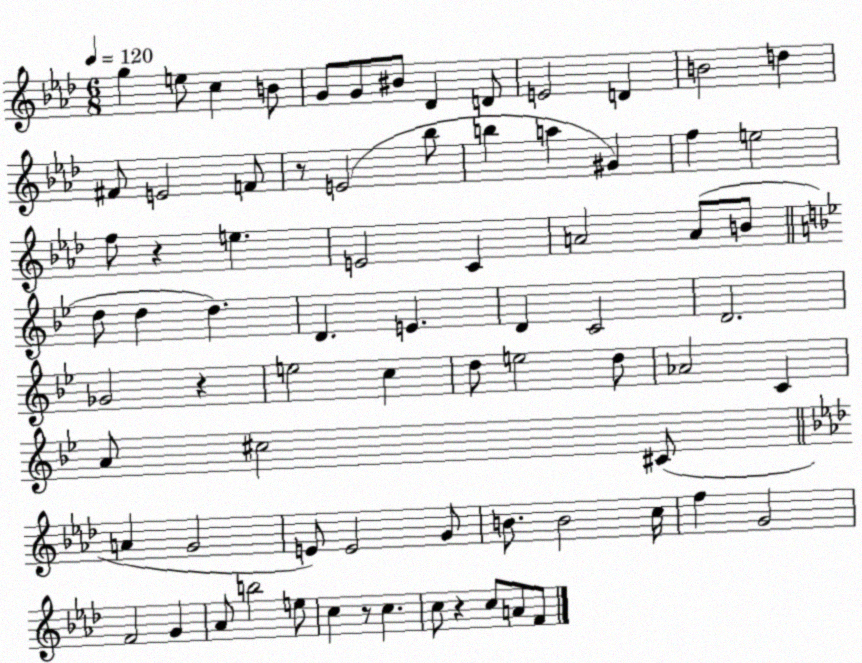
X:1
T:
M:6/8
L:1/8
Q:1/4=120
K:Ab
g2 =e c2 =B | G G ^B D2 =D | =E4 =D2 | =B4 =d2 |
^F =E4 =F | z (=E4 b | =b2 =a2 ^G2) | f2 =e4 |
f z2 =e3 | =E4 C2 | =A4 (=A =B ||
K:Bb
d d2 d3) | D3 =E3 | D2 C4 | D6 |
_G4 z2 | =e4 c2 | d =e4 d | _A4 C2 |
A ^c4 (^C ||
K:Ab
=A2 G4 | =E) =E4 G | =B3/2 =B4 c/2 | f2 G4 |
F4 G2 | A =b4 =e | c2 z c3 | c z2 c =A F |]